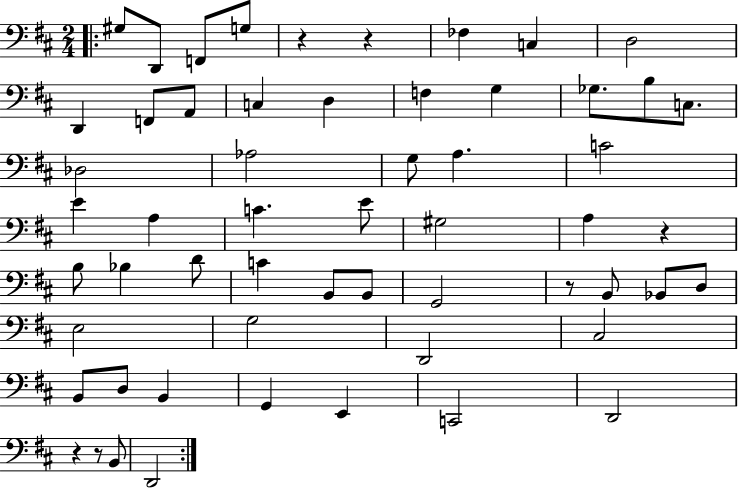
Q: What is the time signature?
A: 2/4